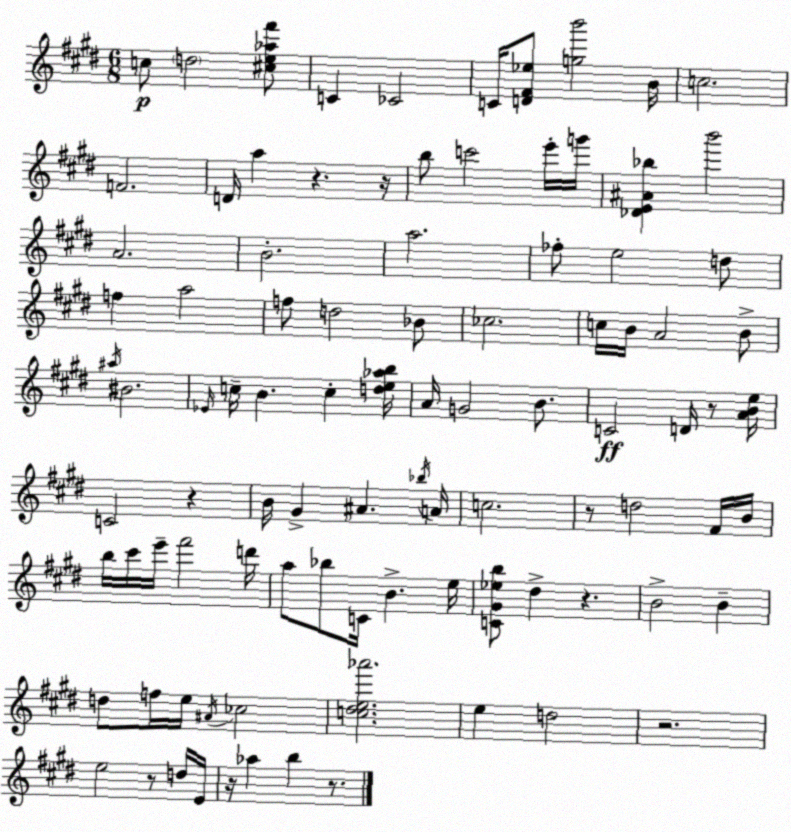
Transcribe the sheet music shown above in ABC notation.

X:1
T:
M:6/8
L:1/8
K:E
!p!=c =d4 [^ce_af'] | =C2 _C4 | =C/2 [=DF_e] [=gb']4 B/2 | =c6 |
=F6 | =D/2 a2 z3 z/2 | b =c'4 .e'/2 =g'/2 | [_DE^A_b]2 =b'4 |
A6 | .B6 | a6 | ._f e4 =d |
=f2 a4 | =f =d4 _B | _c6 | =c/2 B/2 A4 !accent!B |
{/^a/2} ^B6 | {_E/2} !tenuto!=c/2 B3 .=c2 [=d=e_ab]/2 | A/2 =G4 B3/2 | !ff!=C4 =D/2 z [ABe]/2 |
=C4 z2 | B/2 !accent!G2 ^A3 {/_b/2} =A/2 | =c6 | z =d4 F/2 B/2 |
b/2 c'/2 !tenuto!e'/2 f'4 =d'/2 | a _b =C/2 !accent!=B3 e/2 | [=CG_eb] !accent!d2 z3 | !accent!B4 !tenuto!B2 |
=d =f/2 e/2 {/^A/2} _c4 | [=cde_a']6 | e2 =d4 | z6 |
e4 z =d/2 E/2 | z/2 _a2 b2 z3/2 |]